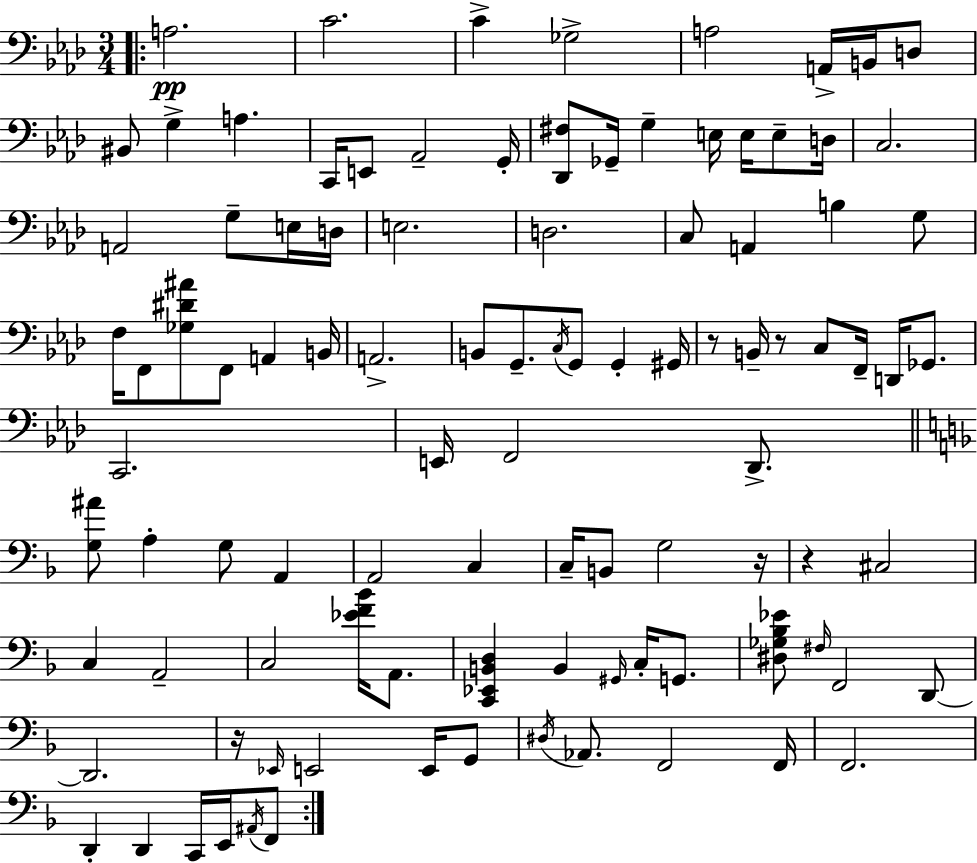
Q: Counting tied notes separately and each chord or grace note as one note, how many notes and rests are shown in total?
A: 100